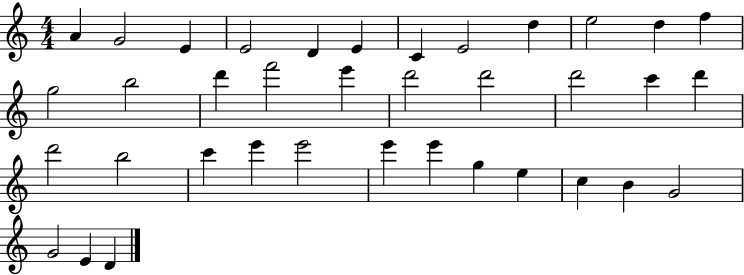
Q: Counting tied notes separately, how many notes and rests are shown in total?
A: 37